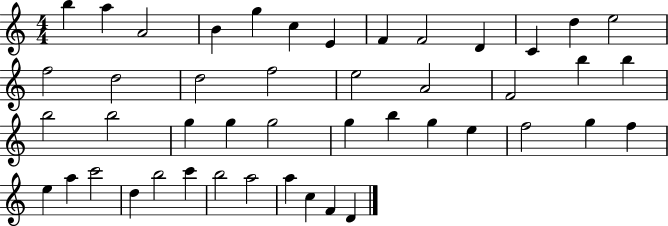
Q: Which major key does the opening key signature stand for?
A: C major